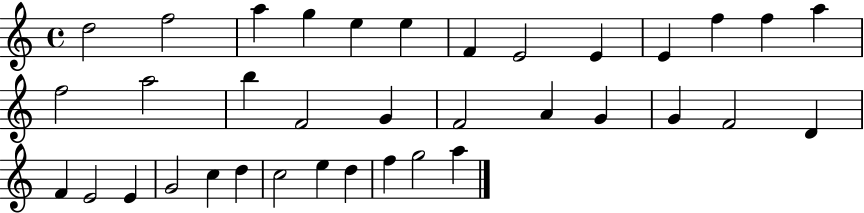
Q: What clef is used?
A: treble